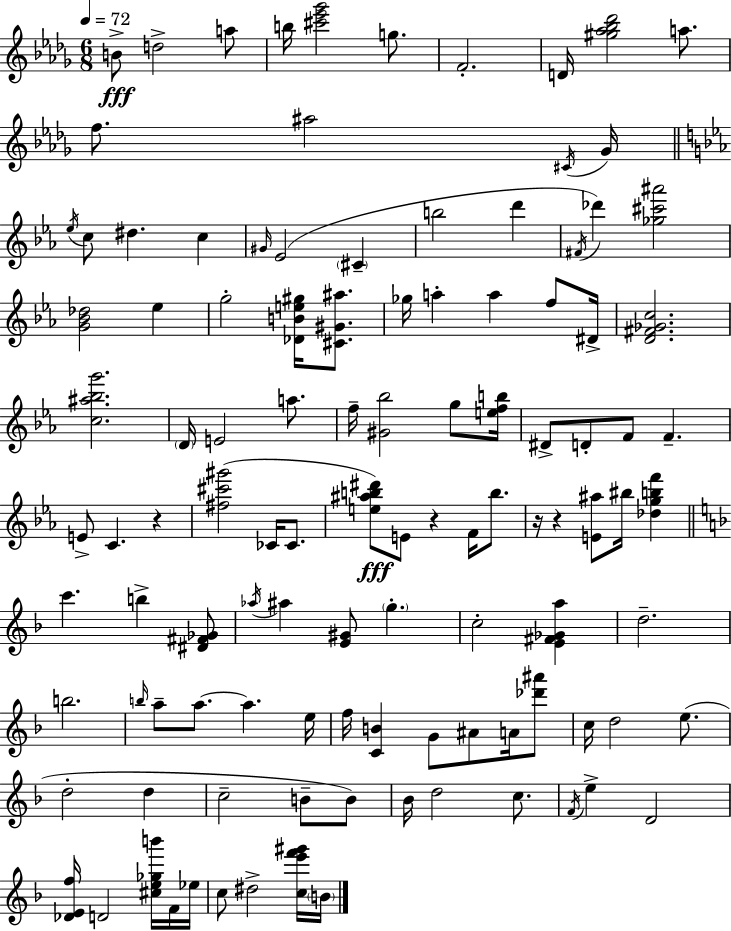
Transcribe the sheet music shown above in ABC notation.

X:1
T:
M:6/8
L:1/8
Q:1/4=72
K:Bbm
!fff!!accent!=B !accent!=d4 =a | =b/2 [^c'e'g']4 =g3/2 | .F6 | =D/2 [^gab_d']4 =a3/2 |
f3/2 ^a4 {/^C/2} G/2 ||
K:Eb
{/e/2} c ^d3 c2 | {^G/2} (E4 !tenuto!^C2 | =b4 d'2 | {/^F/2} _d'2) [_g^c'^a']4 |
[GB_d]4 e2 | .g4 [_D=B=e^g]/2 [^C^G^a]3/2 | _g/2 .=a2 =a2 f !accent!^D/2 | [D^F_Gc]6 |
[c^abg']6 | D/2 =E4 =a3/2 | !tenuto!f/2 [^Gb]4 =g [=ef=b]/2 | !accent!^D .=D F !tenuto!F3 |
!accent!=E C3 z2 | ([^f^c'^g']4 _C/2 _C3/2 | !fff![=e^a=b^d']) =E z2 F/2 =b3/2 | z/2 z2 [=E^a] ^b/2 [_dg=bf']2 ||
K:Dm
c'3 !accent!=b2 [^D^F_G] | {/_a/2} ^a2 [E^G] .=g3 | .c4 [E^F_Ga]2 | !tenuto!d6 |
=b6 | {=b/2} !tenuto!a a3/2- a3 e/2 | f/2 [C=B]2 G ^A =A/2 [_d'^a'] | c/2 d4 (e3/2 |
.d4 d2 | !tenuto!c4 !tenuto!=B =B) | B/2 d4 c3/2 | {/F/2} !accent!e2 D4 |
[_DEf]/2 =D4 [^ce_g=b']/2 F/2 _e/2 | c !accent!^d4 [ce'f'^g']/2 =B/2 |]